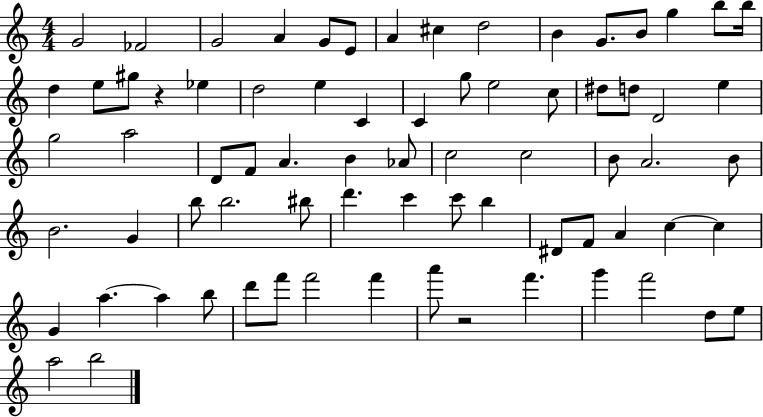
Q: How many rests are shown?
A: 2